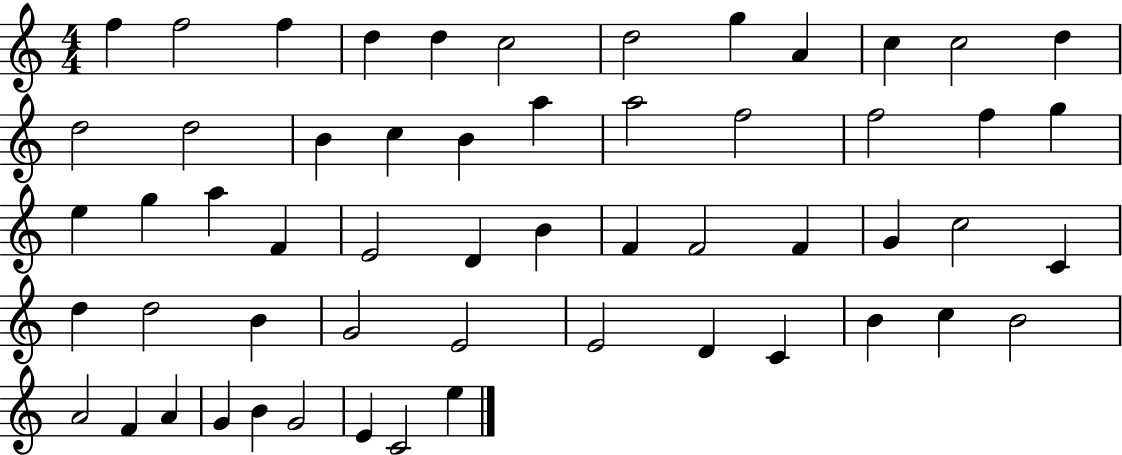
{
  \clef treble
  \numericTimeSignature
  \time 4/4
  \key c \major
  f''4 f''2 f''4 | d''4 d''4 c''2 | d''2 g''4 a'4 | c''4 c''2 d''4 | \break d''2 d''2 | b'4 c''4 b'4 a''4 | a''2 f''2 | f''2 f''4 g''4 | \break e''4 g''4 a''4 f'4 | e'2 d'4 b'4 | f'4 f'2 f'4 | g'4 c''2 c'4 | \break d''4 d''2 b'4 | g'2 e'2 | e'2 d'4 c'4 | b'4 c''4 b'2 | \break a'2 f'4 a'4 | g'4 b'4 g'2 | e'4 c'2 e''4 | \bar "|."
}